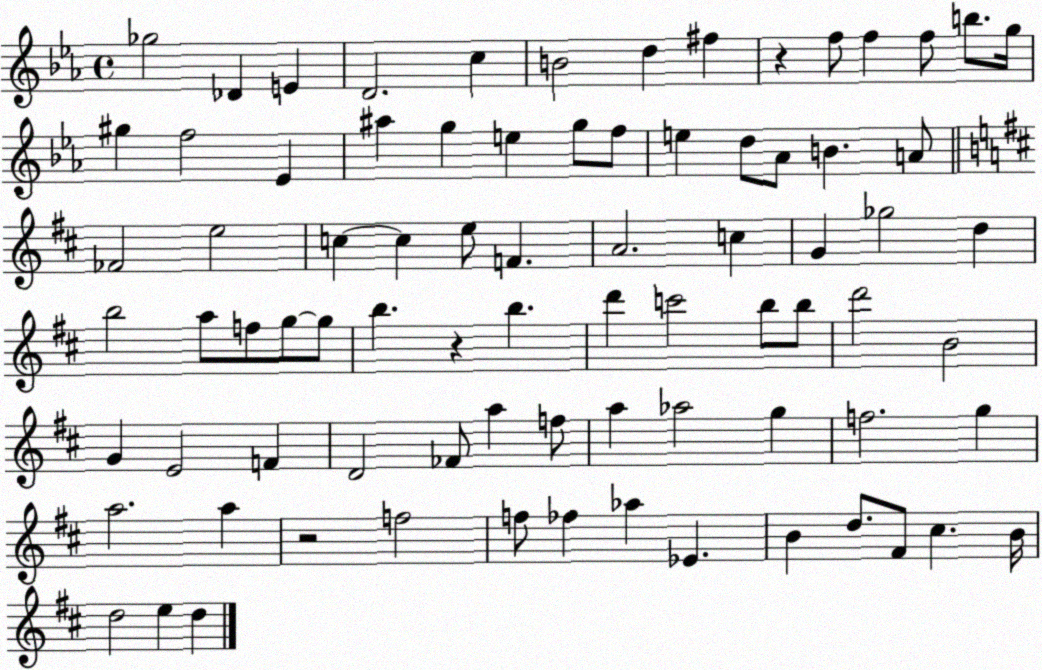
X:1
T:
M:C
L:1/8
K:Eb
_g4 _D2 =E2 | D6 c2 | =B4 d2 ^f2 | z2 f f2 f =b3/2 g/2 |
^g2 f4 E2 | ^a2 g2 =e2 g f | =e2 d A =B3 =A ||
K:D
_F4 e4 | =c2- =c2 e =F3 | A6 =c2 | G2 _g4 d2 |
b4 a =f g- g | b3 z2 b3 | d'2 =c'4 b b | d'4 B4 |
G2 E4 =F2 | D4 _F a2 =f | a2 _a4 g2 | =f6 g2 |
a6 a2 | z4 =f4 | =f _f2 _a2 _E3 | B2 d3/2 F c3 B/2 |
d4 e2 d2 |]